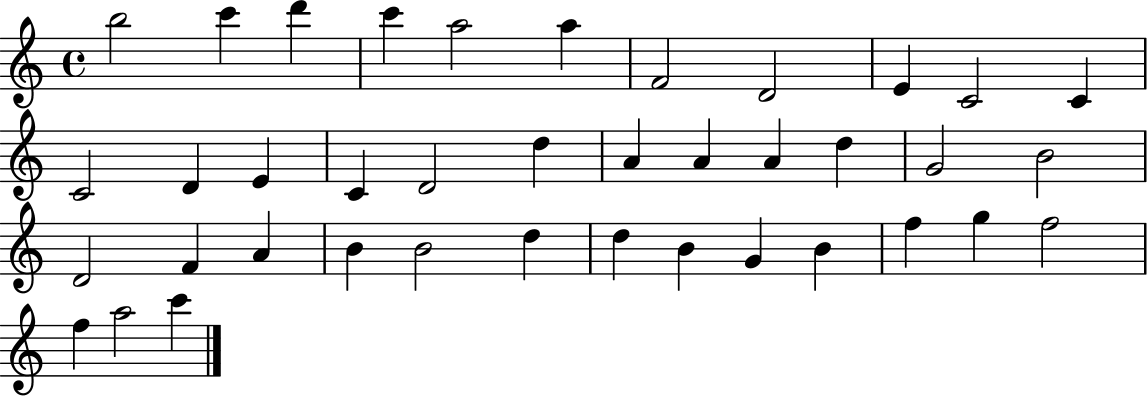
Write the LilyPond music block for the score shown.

{
  \clef treble
  \time 4/4
  \defaultTimeSignature
  \key c \major
  b''2 c'''4 d'''4 | c'''4 a''2 a''4 | f'2 d'2 | e'4 c'2 c'4 | \break c'2 d'4 e'4 | c'4 d'2 d''4 | a'4 a'4 a'4 d''4 | g'2 b'2 | \break d'2 f'4 a'4 | b'4 b'2 d''4 | d''4 b'4 g'4 b'4 | f''4 g''4 f''2 | \break f''4 a''2 c'''4 | \bar "|."
}